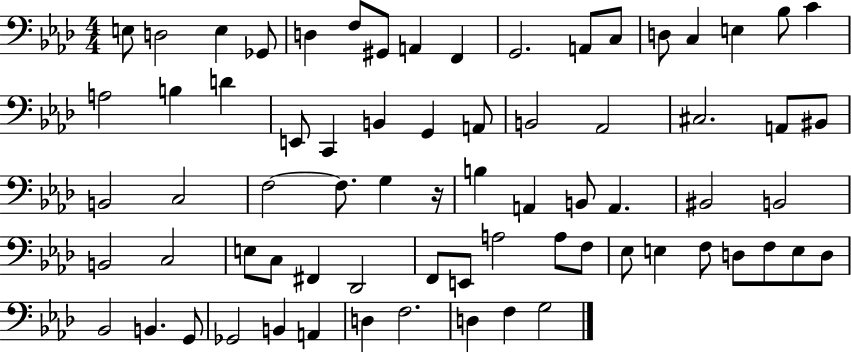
{
  \clef bass
  \numericTimeSignature
  \time 4/4
  \key aes \major
  e8 d2 e4 ges,8 | d4 f8 gis,8 a,4 f,4 | g,2. a,8 c8 | d8 c4 e4 bes8 c'4 | \break a2 b4 d'4 | e,8 c,4 b,4 g,4 a,8 | b,2 aes,2 | cis2. a,8 bis,8 | \break b,2 c2 | f2~ f8. g4 r16 | b4 a,4 b,8 a,4. | bis,2 b,2 | \break b,2 c2 | e8 c8 fis,4 des,2 | f,8 e,8 a2 a8 f8 | ees8 e4 f8 d8 f8 e8 d8 | \break bes,2 b,4. g,8 | ges,2 b,4 a,4 | d4 f2. | d4 f4 g2 | \break \bar "|."
}